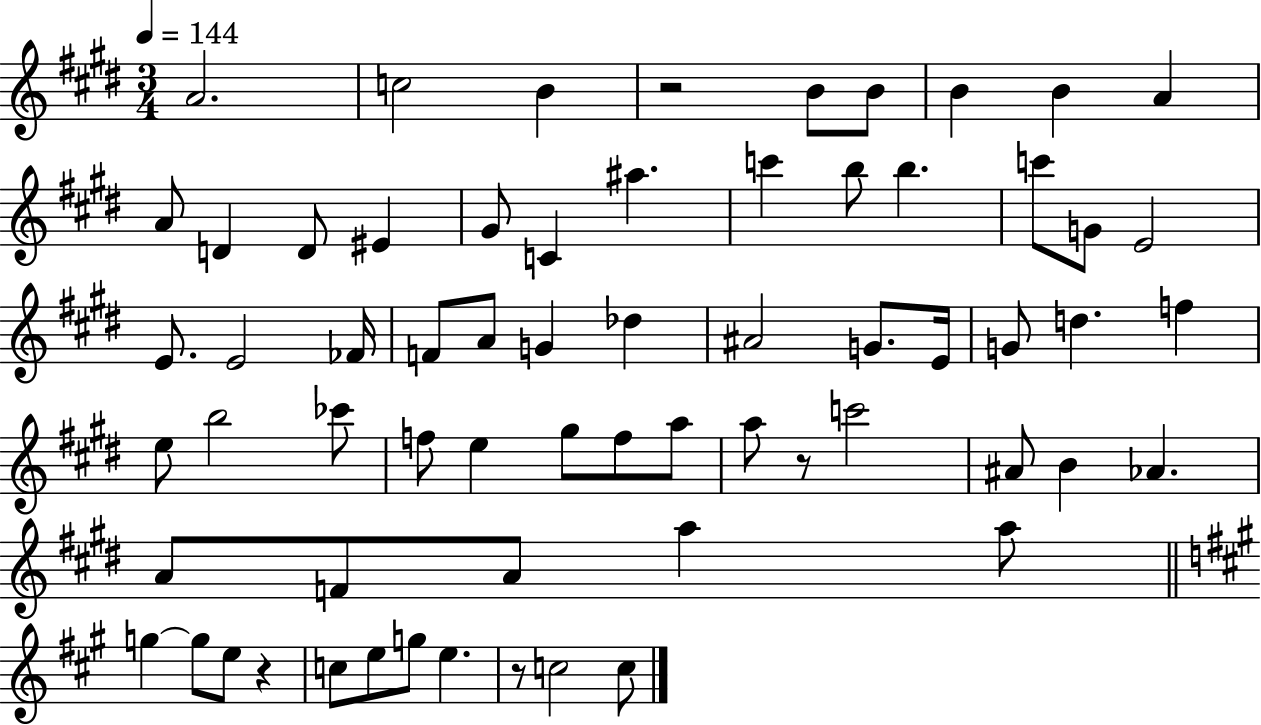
{
  \clef treble
  \numericTimeSignature
  \time 3/4
  \key e \major
  \tempo 4 = 144
  a'2. | c''2 b'4 | r2 b'8 b'8 | b'4 b'4 a'4 | \break a'8 d'4 d'8 eis'4 | gis'8 c'4 ais''4. | c'''4 b''8 b''4. | c'''8 g'8 e'2 | \break e'8. e'2 fes'16 | f'8 a'8 g'4 des''4 | ais'2 g'8. e'16 | g'8 d''4. f''4 | \break e''8 b''2 ces'''8 | f''8 e''4 gis''8 f''8 a''8 | a''8 r8 c'''2 | ais'8 b'4 aes'4. | \break a'8 f'8 a'8 a''4 a''8 | \bar "||" \break \key a \major g''4~ g''8 e''8 r4 | c''8 e''8 g''8 e''4. | r8 c''2 c''8 | \bar "|."
}